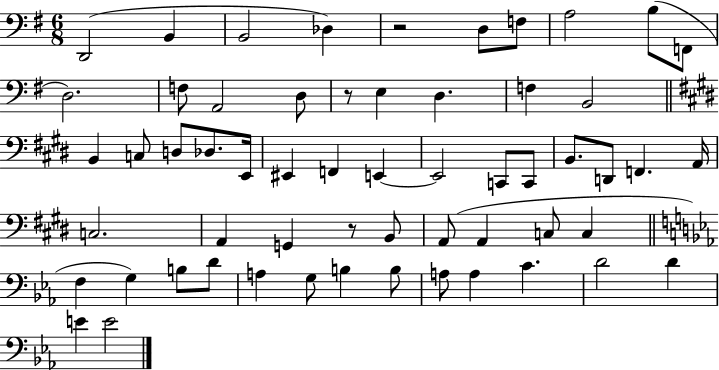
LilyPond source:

{
  \clef bass
  \numericTimeSignature
  \time 6/8
  \key g \major
  d,2( b,4 | b,2 des4) | r2 d8 f8 | a2 b8( f,8 | \break d2.) | f8 a,2 d8 | r8 e4 d4. | f4 b,2 | \break \bar "||" \break \key e \major b,4 c8 d8 des8. e,16 | eis,4 f,4 e,4~ | e,2 c,8 c,8 | b,8. d,8 f,4. a,16 | \break c2. | a,4 g,4 r8 b,8 | a,8( a,4 c8 c4 | \bar "||" \break \key ees \major f4 g4) b8 d'8 | a4 g8 b4 b8 | a8 a4 c'4. | d'2 d'4 | \break e'4 e'2 | \bar "|."
}